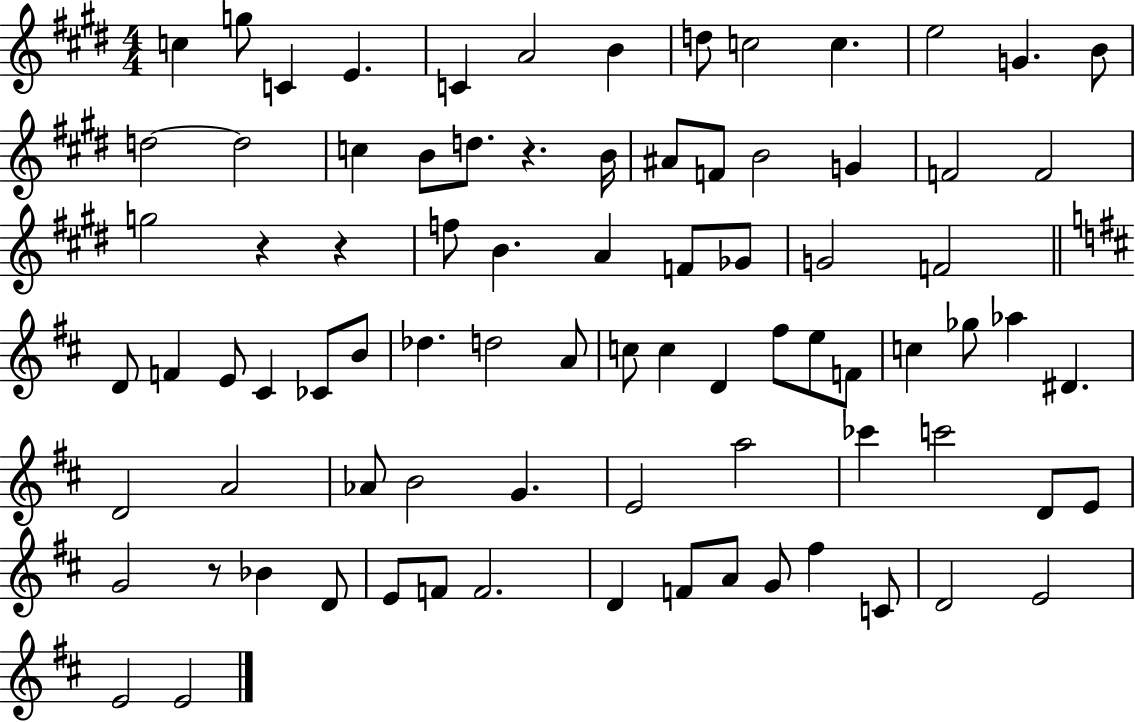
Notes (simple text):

C5/q G5/e C4/q E4/q. C4/q A4/h B4/q D5/e C5/h C5/q. E5/h G4/q. B4/e D5/h D5/h C5/q B4/e D5/e. R/q. B4/s A#4/e F4/e B4/h G4/q F4/h F4/h G5/h R/q R/q F5/e B4/q. A4/q F4/e Gb4/e G4/h F4/h D4/e F4/q E4/e C#4/q Cb4/e B4/e Db5/q. D5/h A4/e C5/e C5/q D4/q F#5/e E5/e F4/e C5/q Gb5/e Ab5/q D#4/q. D4/h A4/h Ab4/e B4/h G4/q. E4/h A5/h Cb6/q C6/h D4/e E4/e G4/h R/e Bb4/q D4/e E4/e F4/e F4/h. D4/q F4/e A4/e G4/e F#5/q C4/e D4/h E4/h E4/h E4/h